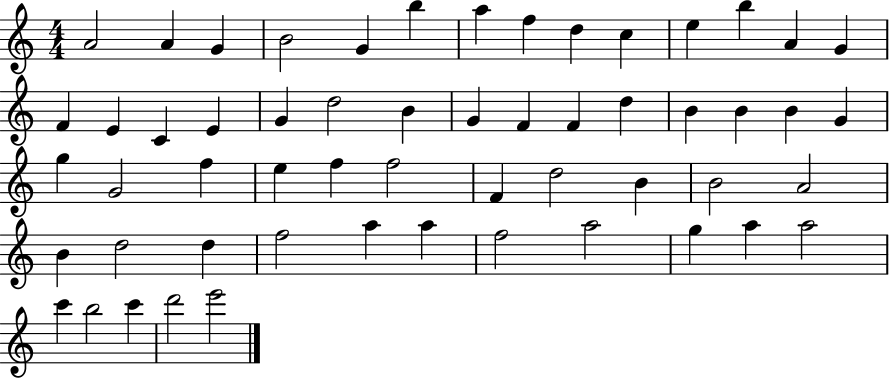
A4/h A4/q G4/q B4/h G4/q B5/q A5/q F5/q D5/q C5/q E5/q B5/q A4/q G4/q F4/q E4/q C4/q E4/q G4/q D5/h B4/q G4/q F4/q F4/q D5/q B4/q B4/q B4/q G4/q G5/q G4/h F5/q E5/q F5/q F5/h F4/q D5/h B4/q B4/h A4/h B4/q D5/h D5/q F5/h A5/q A5/q F5/h A5/h G5/q A5/q A5/h C6/q B5/h C6/q D6/h E6/h